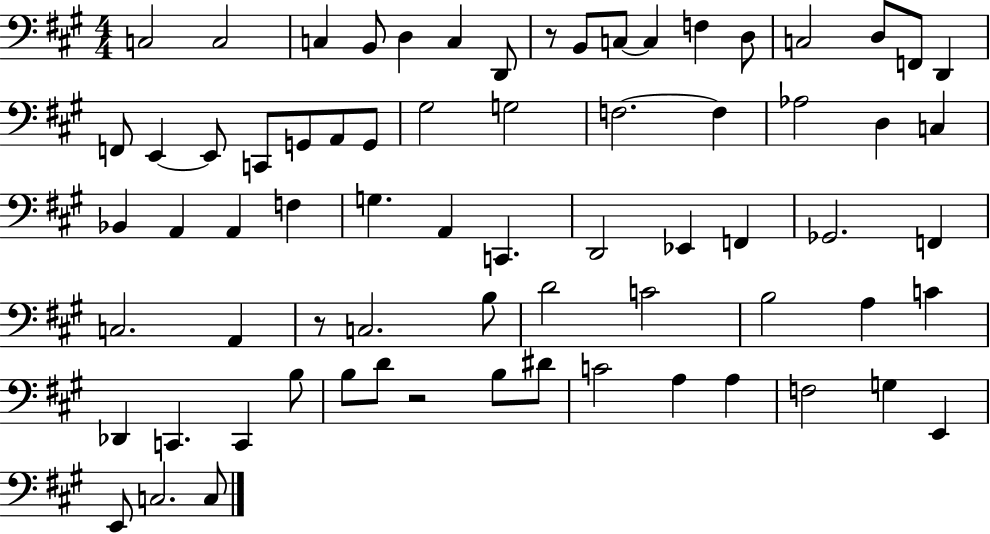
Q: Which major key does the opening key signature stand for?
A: A major